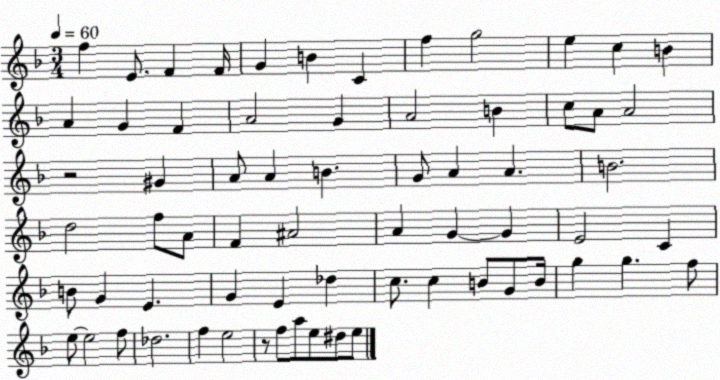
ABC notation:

X:1
T:
M:3/4
L:1/8
Q:1/4=60
K:F
f2 E3/2 F2 F/2 | G2 =B2 C2 | f2 g4 | e2 c2 =B2 |
A2 G2 F2 | A4 G2 | A4 =B2 | c A A4 |
z4 ^G2 | A A2 =B3 | G A2 A3 | =B6 |
d4 f A | F2 ^A4 | A2 G2- G2 | E4 C2 |
=B G2 E3 | G2 E2 _d2 | c3/2 c2 =B G =B/2 | g2 g3 f |
e- e4 f | _d6 | f2 e4 | z f a e ^d e |]